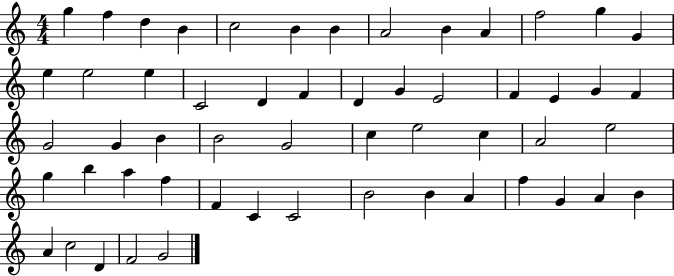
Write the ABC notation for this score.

X:1
T:
M:4/4
L:1/8
K:C
g2 f2 d2 B2 | c4 B2 B2 | A4 B2 A2 | f4 g2 G2 |
e2 e4 e2 | C4 D2 F2 | D2 G2 E4 | F2 E2 G2 F2 |
G4 G2 B2 | B4 G4 | c2 e4 c2 | A4 e4 |
g2 b2 a2 f2 | F2 C2 C4 | B4 B2 A2 | f2 G2 A2 B2 |
A2 c4 D2 | F4 G4 |]